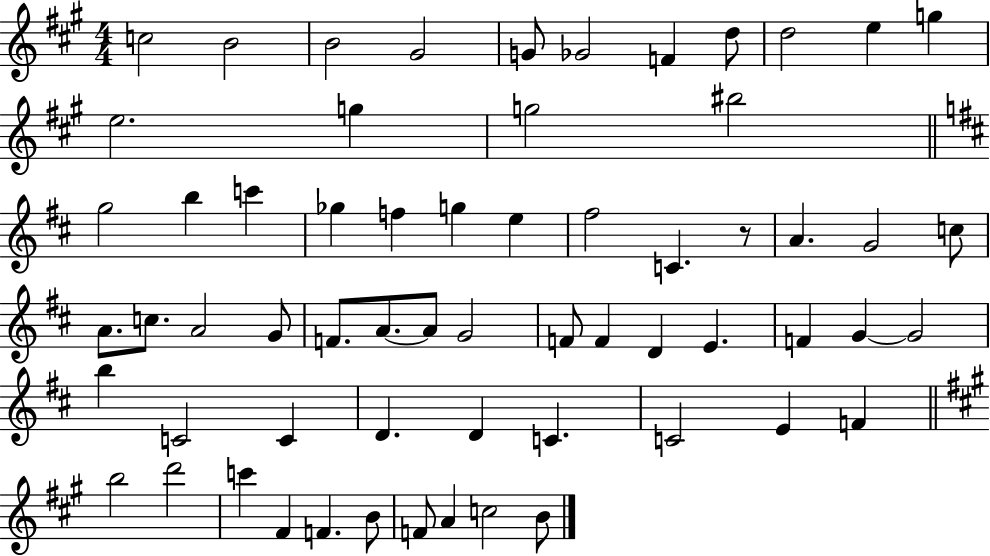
X:1
T:
M:4/4
L:1/8
K:A
=c4 B4 | B4 G4 | =G _G4 =F2 d | d4 e2 =g2 |
e6 =g2 | =g4 ^b4 ||
K:D
g4 b2 =c'2 | _g2 =f2 =g2 e2 | f4 =C3 z | A3 G4 =c |
A3/2 =c3/2 A4 G | =F3/2 A3/2- A G4 | =F =F2 D2 E3 | =F2 G2- G4 |
b2 =C4 =C2 | D3 D2 =C3 | =C4 E2 =F2 ||
K:A
b4 d'4 | =c'2 F2 =F3 B | =F A2 =c4 B |]